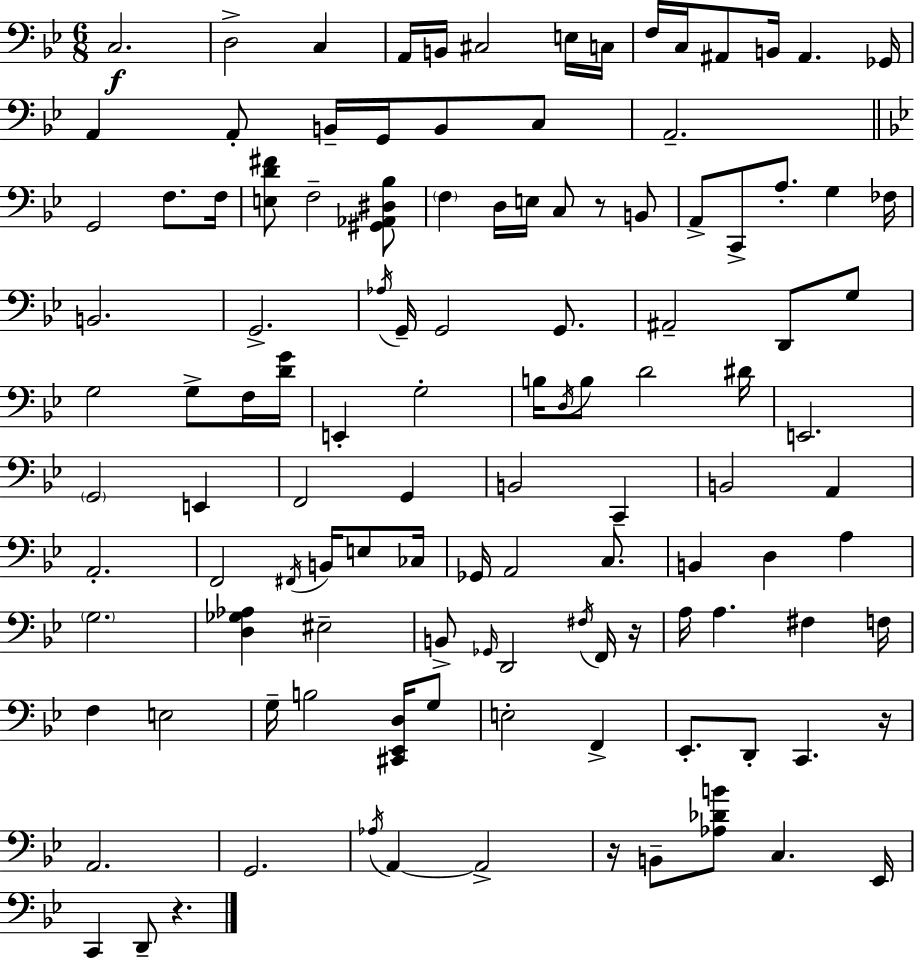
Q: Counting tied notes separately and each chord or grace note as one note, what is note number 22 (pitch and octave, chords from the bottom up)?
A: G2